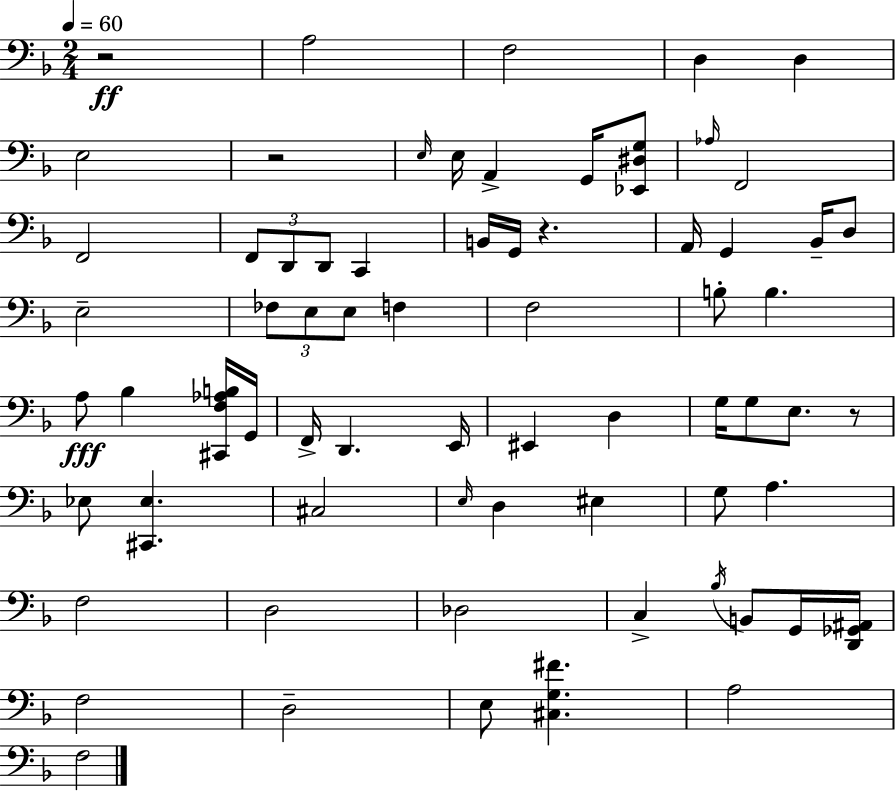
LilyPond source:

{
  \clef bass
  \numericTimeSignature
  \time 2/4
  \key f \major
  \tempo 4 = 60
  r2\ff | a2 | f2 | d4 d4 | \break e2 | r2 | \grace { e16 } e16 a,4-> g,16 <ees, dis g>8 | \grace { aes16 } f,2 | \break f,2 | \tuplet 3/2 { f,8 d,8 d,8 } c,4 | b,16 g,16 r4. | a,16 g,4 bes,16-- d8 | \break e2-- | \tuplet 3/2 { fes8 e8 e8 } f4 | f2 | b8-. b4. | \break a8\fff bes4 <cis, f aes b>16 g,16 | f,16-> d,4. e,16 | eis,4 d4 | g16 g8 e8. r8 | \break ees8 <cis, ees>4. | cis2 | \grace { e16 } d4 eis4 | g8 a4. | \break f2 | d2 | des2 | c4-> \acciaccatura { bes16 } b,8 g,16 <d, ges, ais,>16 | \break f2 | d2-- | e8 <cis g fis'>4. | a2 | \break f2 | \bar "|."
}